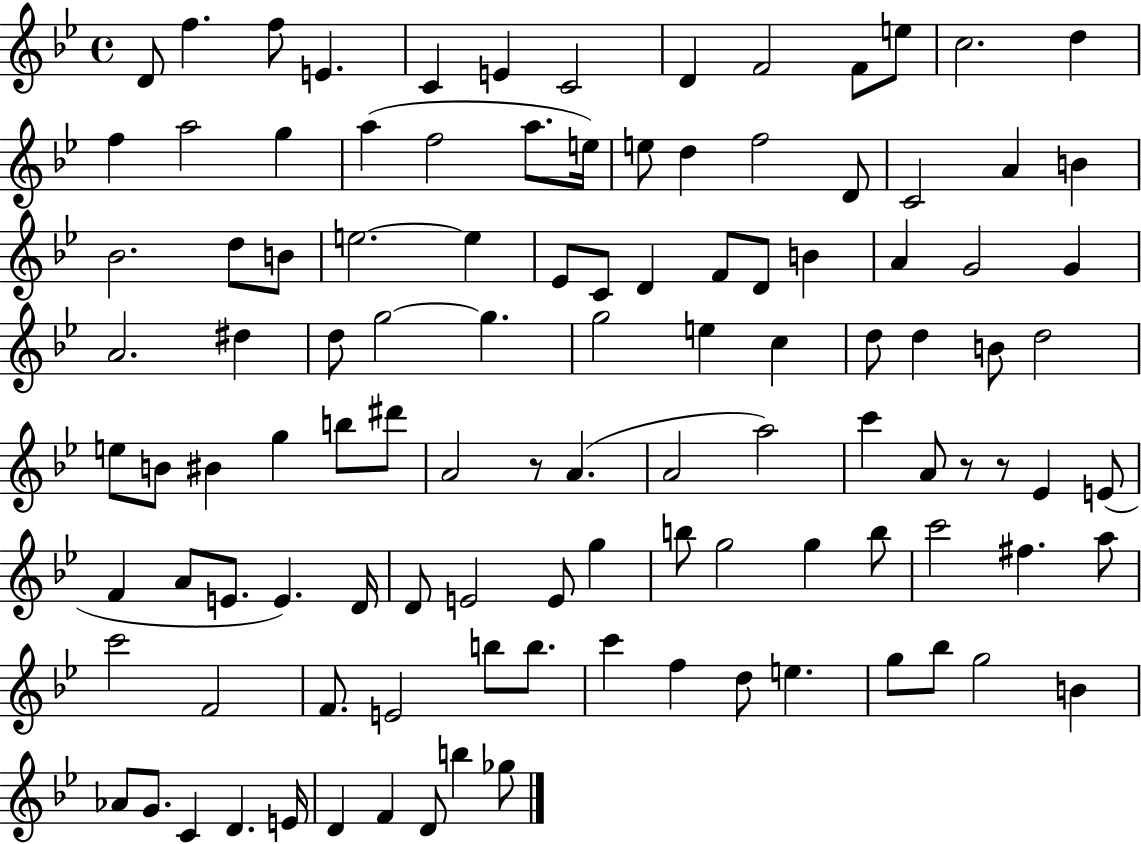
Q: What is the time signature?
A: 4/4